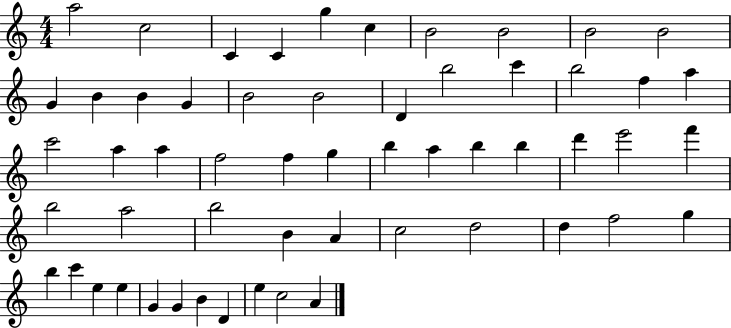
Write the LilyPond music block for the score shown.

{
  \clef treble
  \numericTimeSignature
  \time 4/4
  \key c \major
  a''2 c''2 | c'4 c'4 g''4 c''4 | b'2 b'2 | b'2 b'2 | \break g'4 b'4 b'4 g'4 | b'2 b'2 | d'4 b''2 c'''4 | b''2 f''4 a''4 | \break c'''2 a''4 a''4 | f''2 f''4 g''4 | b''4 a''4 b''4 b''4 | d'''4 e'''2 f'''4 | \break b''2 a''2 | b''2 b'4 a'4 | c''2 d''2 | d''4 f''2 g''4 | \break b''4 c'''4 e''4 e''4 | g'4 g'4 b'4 d'4 | e''4 c''2 a'4 | \bar "|."
}